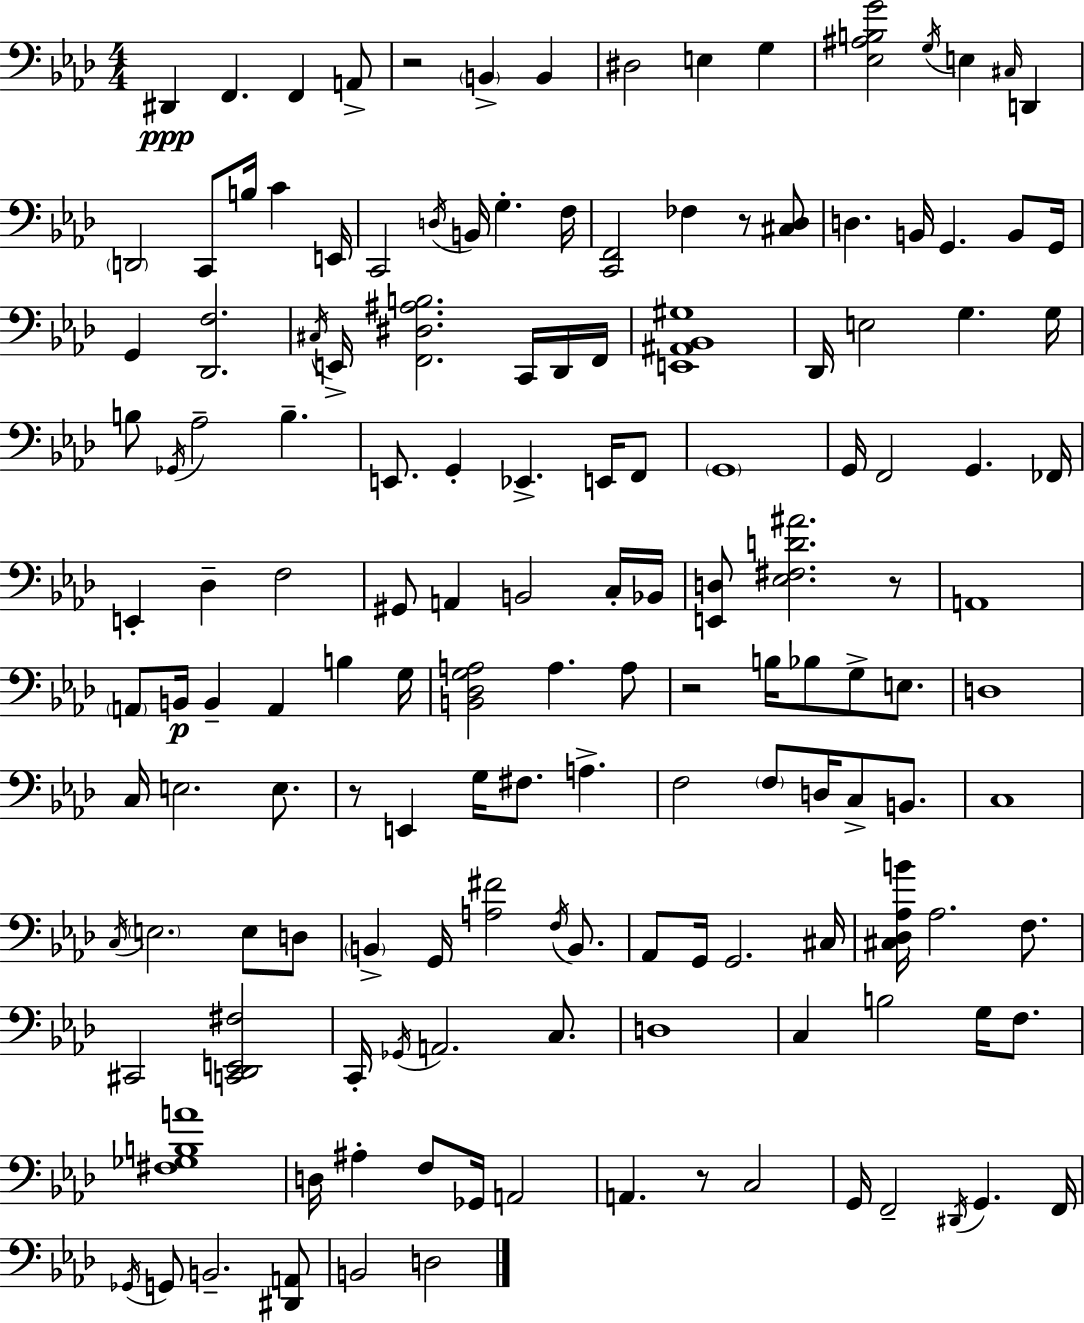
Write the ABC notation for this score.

X:1
T:
M:4/4
L:1/8
K:Ab clef=bass
!ppp!^D,,2 F,,3 F,,2 !accent!=A,, | z4 !accent!=B,,2 =B,,2 | ^D,4 =E,2 G,2 | [E,^A,=B,G]4 {/G,/2} =E,2 {^C,/2} =D,,2 |
=D,,4 C,, =B,/2 C2 =E,,/2 | C,,4 {/=D,/2} =B,,/2 .G,3 F,/2 | [C,,F,,]4 _F,2 z [^C,D,] | =D,3 =B,,/2 G,,3 =B,, G,,/2 |
G,,2 [D,,F,]6 | {/^C,/2} !accent!=E,,/2 [F,,^D,^A,=B,]6 =C,,/2 _D,,/2 F,,/2 | [=E,,^A,,B,,^G,]8 | D,,/2 =E,4 G,3 G,/2 |
=B, {/_G,,/2} !tenuto!A,4 !tenuto!=B,3 | =E,,3/2 .G,,2 !accent!_E,,3 =E,,/2 F,, | G,,8 | G,,/2 F,,4 G,,3 _F,,/2 |
.=E,,2 !tenuto!D,2 F,4 | ^G,, =A,,2 =B,,4 .C,/2 _B,,/2 | [=E,,=D,] [_E,^F,=D^A]6 z | =A,,8 |
=A,, !p!=B,,/2 !tenuto!=B,,2 =A,,2 =B,2 G,/2 | [=B,,D,G,=A,]4 =A,3 =A, | z4 =B,/2 _B, !accent!G, =E,3/2 | =D,8 |
C,/2 =E,6 =E,3/2 | z =E,,2 G,/2 ^F,3/2 !accent!=A,3 | F,4 F, =D,/2 !accent!C, =B,,3/2 | C,8 |
{/C,/2} =E,6 =E, =D, | !accent!=B,,2 G,,/2 [=A,^F]4 {/=F,/2} =B,,3/2 | A,, G,,/2 G,,6 ^C,/2 | [^C,D,A,=B]/2 A,6 F,3/2 |
^C,,4 [=C,,D,,=E,,^F,]4 | .C,,/2 {/_G,,/2} =A,,6 C,3/2 | =D,8 | C,2 =B,4 G,/2 F,3/2 |
[^F,_G,=B,=A]8 | =D,/2 .^A,2 F, _G,,/2 =A,,4 | =A,,3 z C,4 | G,,/2 !tenuto!F,,4 {/^D,,/2} G,,3 F,,/2 |
{/_G,,/2} =G,, !tenuto!=B,,6 [^D,,=A,,] | =B,,4 =D,4 |]